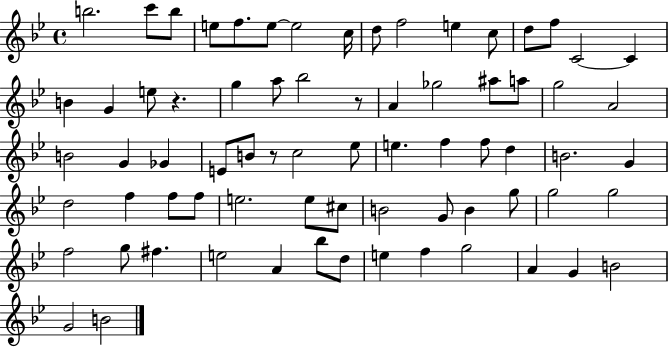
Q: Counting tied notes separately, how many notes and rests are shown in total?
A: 72